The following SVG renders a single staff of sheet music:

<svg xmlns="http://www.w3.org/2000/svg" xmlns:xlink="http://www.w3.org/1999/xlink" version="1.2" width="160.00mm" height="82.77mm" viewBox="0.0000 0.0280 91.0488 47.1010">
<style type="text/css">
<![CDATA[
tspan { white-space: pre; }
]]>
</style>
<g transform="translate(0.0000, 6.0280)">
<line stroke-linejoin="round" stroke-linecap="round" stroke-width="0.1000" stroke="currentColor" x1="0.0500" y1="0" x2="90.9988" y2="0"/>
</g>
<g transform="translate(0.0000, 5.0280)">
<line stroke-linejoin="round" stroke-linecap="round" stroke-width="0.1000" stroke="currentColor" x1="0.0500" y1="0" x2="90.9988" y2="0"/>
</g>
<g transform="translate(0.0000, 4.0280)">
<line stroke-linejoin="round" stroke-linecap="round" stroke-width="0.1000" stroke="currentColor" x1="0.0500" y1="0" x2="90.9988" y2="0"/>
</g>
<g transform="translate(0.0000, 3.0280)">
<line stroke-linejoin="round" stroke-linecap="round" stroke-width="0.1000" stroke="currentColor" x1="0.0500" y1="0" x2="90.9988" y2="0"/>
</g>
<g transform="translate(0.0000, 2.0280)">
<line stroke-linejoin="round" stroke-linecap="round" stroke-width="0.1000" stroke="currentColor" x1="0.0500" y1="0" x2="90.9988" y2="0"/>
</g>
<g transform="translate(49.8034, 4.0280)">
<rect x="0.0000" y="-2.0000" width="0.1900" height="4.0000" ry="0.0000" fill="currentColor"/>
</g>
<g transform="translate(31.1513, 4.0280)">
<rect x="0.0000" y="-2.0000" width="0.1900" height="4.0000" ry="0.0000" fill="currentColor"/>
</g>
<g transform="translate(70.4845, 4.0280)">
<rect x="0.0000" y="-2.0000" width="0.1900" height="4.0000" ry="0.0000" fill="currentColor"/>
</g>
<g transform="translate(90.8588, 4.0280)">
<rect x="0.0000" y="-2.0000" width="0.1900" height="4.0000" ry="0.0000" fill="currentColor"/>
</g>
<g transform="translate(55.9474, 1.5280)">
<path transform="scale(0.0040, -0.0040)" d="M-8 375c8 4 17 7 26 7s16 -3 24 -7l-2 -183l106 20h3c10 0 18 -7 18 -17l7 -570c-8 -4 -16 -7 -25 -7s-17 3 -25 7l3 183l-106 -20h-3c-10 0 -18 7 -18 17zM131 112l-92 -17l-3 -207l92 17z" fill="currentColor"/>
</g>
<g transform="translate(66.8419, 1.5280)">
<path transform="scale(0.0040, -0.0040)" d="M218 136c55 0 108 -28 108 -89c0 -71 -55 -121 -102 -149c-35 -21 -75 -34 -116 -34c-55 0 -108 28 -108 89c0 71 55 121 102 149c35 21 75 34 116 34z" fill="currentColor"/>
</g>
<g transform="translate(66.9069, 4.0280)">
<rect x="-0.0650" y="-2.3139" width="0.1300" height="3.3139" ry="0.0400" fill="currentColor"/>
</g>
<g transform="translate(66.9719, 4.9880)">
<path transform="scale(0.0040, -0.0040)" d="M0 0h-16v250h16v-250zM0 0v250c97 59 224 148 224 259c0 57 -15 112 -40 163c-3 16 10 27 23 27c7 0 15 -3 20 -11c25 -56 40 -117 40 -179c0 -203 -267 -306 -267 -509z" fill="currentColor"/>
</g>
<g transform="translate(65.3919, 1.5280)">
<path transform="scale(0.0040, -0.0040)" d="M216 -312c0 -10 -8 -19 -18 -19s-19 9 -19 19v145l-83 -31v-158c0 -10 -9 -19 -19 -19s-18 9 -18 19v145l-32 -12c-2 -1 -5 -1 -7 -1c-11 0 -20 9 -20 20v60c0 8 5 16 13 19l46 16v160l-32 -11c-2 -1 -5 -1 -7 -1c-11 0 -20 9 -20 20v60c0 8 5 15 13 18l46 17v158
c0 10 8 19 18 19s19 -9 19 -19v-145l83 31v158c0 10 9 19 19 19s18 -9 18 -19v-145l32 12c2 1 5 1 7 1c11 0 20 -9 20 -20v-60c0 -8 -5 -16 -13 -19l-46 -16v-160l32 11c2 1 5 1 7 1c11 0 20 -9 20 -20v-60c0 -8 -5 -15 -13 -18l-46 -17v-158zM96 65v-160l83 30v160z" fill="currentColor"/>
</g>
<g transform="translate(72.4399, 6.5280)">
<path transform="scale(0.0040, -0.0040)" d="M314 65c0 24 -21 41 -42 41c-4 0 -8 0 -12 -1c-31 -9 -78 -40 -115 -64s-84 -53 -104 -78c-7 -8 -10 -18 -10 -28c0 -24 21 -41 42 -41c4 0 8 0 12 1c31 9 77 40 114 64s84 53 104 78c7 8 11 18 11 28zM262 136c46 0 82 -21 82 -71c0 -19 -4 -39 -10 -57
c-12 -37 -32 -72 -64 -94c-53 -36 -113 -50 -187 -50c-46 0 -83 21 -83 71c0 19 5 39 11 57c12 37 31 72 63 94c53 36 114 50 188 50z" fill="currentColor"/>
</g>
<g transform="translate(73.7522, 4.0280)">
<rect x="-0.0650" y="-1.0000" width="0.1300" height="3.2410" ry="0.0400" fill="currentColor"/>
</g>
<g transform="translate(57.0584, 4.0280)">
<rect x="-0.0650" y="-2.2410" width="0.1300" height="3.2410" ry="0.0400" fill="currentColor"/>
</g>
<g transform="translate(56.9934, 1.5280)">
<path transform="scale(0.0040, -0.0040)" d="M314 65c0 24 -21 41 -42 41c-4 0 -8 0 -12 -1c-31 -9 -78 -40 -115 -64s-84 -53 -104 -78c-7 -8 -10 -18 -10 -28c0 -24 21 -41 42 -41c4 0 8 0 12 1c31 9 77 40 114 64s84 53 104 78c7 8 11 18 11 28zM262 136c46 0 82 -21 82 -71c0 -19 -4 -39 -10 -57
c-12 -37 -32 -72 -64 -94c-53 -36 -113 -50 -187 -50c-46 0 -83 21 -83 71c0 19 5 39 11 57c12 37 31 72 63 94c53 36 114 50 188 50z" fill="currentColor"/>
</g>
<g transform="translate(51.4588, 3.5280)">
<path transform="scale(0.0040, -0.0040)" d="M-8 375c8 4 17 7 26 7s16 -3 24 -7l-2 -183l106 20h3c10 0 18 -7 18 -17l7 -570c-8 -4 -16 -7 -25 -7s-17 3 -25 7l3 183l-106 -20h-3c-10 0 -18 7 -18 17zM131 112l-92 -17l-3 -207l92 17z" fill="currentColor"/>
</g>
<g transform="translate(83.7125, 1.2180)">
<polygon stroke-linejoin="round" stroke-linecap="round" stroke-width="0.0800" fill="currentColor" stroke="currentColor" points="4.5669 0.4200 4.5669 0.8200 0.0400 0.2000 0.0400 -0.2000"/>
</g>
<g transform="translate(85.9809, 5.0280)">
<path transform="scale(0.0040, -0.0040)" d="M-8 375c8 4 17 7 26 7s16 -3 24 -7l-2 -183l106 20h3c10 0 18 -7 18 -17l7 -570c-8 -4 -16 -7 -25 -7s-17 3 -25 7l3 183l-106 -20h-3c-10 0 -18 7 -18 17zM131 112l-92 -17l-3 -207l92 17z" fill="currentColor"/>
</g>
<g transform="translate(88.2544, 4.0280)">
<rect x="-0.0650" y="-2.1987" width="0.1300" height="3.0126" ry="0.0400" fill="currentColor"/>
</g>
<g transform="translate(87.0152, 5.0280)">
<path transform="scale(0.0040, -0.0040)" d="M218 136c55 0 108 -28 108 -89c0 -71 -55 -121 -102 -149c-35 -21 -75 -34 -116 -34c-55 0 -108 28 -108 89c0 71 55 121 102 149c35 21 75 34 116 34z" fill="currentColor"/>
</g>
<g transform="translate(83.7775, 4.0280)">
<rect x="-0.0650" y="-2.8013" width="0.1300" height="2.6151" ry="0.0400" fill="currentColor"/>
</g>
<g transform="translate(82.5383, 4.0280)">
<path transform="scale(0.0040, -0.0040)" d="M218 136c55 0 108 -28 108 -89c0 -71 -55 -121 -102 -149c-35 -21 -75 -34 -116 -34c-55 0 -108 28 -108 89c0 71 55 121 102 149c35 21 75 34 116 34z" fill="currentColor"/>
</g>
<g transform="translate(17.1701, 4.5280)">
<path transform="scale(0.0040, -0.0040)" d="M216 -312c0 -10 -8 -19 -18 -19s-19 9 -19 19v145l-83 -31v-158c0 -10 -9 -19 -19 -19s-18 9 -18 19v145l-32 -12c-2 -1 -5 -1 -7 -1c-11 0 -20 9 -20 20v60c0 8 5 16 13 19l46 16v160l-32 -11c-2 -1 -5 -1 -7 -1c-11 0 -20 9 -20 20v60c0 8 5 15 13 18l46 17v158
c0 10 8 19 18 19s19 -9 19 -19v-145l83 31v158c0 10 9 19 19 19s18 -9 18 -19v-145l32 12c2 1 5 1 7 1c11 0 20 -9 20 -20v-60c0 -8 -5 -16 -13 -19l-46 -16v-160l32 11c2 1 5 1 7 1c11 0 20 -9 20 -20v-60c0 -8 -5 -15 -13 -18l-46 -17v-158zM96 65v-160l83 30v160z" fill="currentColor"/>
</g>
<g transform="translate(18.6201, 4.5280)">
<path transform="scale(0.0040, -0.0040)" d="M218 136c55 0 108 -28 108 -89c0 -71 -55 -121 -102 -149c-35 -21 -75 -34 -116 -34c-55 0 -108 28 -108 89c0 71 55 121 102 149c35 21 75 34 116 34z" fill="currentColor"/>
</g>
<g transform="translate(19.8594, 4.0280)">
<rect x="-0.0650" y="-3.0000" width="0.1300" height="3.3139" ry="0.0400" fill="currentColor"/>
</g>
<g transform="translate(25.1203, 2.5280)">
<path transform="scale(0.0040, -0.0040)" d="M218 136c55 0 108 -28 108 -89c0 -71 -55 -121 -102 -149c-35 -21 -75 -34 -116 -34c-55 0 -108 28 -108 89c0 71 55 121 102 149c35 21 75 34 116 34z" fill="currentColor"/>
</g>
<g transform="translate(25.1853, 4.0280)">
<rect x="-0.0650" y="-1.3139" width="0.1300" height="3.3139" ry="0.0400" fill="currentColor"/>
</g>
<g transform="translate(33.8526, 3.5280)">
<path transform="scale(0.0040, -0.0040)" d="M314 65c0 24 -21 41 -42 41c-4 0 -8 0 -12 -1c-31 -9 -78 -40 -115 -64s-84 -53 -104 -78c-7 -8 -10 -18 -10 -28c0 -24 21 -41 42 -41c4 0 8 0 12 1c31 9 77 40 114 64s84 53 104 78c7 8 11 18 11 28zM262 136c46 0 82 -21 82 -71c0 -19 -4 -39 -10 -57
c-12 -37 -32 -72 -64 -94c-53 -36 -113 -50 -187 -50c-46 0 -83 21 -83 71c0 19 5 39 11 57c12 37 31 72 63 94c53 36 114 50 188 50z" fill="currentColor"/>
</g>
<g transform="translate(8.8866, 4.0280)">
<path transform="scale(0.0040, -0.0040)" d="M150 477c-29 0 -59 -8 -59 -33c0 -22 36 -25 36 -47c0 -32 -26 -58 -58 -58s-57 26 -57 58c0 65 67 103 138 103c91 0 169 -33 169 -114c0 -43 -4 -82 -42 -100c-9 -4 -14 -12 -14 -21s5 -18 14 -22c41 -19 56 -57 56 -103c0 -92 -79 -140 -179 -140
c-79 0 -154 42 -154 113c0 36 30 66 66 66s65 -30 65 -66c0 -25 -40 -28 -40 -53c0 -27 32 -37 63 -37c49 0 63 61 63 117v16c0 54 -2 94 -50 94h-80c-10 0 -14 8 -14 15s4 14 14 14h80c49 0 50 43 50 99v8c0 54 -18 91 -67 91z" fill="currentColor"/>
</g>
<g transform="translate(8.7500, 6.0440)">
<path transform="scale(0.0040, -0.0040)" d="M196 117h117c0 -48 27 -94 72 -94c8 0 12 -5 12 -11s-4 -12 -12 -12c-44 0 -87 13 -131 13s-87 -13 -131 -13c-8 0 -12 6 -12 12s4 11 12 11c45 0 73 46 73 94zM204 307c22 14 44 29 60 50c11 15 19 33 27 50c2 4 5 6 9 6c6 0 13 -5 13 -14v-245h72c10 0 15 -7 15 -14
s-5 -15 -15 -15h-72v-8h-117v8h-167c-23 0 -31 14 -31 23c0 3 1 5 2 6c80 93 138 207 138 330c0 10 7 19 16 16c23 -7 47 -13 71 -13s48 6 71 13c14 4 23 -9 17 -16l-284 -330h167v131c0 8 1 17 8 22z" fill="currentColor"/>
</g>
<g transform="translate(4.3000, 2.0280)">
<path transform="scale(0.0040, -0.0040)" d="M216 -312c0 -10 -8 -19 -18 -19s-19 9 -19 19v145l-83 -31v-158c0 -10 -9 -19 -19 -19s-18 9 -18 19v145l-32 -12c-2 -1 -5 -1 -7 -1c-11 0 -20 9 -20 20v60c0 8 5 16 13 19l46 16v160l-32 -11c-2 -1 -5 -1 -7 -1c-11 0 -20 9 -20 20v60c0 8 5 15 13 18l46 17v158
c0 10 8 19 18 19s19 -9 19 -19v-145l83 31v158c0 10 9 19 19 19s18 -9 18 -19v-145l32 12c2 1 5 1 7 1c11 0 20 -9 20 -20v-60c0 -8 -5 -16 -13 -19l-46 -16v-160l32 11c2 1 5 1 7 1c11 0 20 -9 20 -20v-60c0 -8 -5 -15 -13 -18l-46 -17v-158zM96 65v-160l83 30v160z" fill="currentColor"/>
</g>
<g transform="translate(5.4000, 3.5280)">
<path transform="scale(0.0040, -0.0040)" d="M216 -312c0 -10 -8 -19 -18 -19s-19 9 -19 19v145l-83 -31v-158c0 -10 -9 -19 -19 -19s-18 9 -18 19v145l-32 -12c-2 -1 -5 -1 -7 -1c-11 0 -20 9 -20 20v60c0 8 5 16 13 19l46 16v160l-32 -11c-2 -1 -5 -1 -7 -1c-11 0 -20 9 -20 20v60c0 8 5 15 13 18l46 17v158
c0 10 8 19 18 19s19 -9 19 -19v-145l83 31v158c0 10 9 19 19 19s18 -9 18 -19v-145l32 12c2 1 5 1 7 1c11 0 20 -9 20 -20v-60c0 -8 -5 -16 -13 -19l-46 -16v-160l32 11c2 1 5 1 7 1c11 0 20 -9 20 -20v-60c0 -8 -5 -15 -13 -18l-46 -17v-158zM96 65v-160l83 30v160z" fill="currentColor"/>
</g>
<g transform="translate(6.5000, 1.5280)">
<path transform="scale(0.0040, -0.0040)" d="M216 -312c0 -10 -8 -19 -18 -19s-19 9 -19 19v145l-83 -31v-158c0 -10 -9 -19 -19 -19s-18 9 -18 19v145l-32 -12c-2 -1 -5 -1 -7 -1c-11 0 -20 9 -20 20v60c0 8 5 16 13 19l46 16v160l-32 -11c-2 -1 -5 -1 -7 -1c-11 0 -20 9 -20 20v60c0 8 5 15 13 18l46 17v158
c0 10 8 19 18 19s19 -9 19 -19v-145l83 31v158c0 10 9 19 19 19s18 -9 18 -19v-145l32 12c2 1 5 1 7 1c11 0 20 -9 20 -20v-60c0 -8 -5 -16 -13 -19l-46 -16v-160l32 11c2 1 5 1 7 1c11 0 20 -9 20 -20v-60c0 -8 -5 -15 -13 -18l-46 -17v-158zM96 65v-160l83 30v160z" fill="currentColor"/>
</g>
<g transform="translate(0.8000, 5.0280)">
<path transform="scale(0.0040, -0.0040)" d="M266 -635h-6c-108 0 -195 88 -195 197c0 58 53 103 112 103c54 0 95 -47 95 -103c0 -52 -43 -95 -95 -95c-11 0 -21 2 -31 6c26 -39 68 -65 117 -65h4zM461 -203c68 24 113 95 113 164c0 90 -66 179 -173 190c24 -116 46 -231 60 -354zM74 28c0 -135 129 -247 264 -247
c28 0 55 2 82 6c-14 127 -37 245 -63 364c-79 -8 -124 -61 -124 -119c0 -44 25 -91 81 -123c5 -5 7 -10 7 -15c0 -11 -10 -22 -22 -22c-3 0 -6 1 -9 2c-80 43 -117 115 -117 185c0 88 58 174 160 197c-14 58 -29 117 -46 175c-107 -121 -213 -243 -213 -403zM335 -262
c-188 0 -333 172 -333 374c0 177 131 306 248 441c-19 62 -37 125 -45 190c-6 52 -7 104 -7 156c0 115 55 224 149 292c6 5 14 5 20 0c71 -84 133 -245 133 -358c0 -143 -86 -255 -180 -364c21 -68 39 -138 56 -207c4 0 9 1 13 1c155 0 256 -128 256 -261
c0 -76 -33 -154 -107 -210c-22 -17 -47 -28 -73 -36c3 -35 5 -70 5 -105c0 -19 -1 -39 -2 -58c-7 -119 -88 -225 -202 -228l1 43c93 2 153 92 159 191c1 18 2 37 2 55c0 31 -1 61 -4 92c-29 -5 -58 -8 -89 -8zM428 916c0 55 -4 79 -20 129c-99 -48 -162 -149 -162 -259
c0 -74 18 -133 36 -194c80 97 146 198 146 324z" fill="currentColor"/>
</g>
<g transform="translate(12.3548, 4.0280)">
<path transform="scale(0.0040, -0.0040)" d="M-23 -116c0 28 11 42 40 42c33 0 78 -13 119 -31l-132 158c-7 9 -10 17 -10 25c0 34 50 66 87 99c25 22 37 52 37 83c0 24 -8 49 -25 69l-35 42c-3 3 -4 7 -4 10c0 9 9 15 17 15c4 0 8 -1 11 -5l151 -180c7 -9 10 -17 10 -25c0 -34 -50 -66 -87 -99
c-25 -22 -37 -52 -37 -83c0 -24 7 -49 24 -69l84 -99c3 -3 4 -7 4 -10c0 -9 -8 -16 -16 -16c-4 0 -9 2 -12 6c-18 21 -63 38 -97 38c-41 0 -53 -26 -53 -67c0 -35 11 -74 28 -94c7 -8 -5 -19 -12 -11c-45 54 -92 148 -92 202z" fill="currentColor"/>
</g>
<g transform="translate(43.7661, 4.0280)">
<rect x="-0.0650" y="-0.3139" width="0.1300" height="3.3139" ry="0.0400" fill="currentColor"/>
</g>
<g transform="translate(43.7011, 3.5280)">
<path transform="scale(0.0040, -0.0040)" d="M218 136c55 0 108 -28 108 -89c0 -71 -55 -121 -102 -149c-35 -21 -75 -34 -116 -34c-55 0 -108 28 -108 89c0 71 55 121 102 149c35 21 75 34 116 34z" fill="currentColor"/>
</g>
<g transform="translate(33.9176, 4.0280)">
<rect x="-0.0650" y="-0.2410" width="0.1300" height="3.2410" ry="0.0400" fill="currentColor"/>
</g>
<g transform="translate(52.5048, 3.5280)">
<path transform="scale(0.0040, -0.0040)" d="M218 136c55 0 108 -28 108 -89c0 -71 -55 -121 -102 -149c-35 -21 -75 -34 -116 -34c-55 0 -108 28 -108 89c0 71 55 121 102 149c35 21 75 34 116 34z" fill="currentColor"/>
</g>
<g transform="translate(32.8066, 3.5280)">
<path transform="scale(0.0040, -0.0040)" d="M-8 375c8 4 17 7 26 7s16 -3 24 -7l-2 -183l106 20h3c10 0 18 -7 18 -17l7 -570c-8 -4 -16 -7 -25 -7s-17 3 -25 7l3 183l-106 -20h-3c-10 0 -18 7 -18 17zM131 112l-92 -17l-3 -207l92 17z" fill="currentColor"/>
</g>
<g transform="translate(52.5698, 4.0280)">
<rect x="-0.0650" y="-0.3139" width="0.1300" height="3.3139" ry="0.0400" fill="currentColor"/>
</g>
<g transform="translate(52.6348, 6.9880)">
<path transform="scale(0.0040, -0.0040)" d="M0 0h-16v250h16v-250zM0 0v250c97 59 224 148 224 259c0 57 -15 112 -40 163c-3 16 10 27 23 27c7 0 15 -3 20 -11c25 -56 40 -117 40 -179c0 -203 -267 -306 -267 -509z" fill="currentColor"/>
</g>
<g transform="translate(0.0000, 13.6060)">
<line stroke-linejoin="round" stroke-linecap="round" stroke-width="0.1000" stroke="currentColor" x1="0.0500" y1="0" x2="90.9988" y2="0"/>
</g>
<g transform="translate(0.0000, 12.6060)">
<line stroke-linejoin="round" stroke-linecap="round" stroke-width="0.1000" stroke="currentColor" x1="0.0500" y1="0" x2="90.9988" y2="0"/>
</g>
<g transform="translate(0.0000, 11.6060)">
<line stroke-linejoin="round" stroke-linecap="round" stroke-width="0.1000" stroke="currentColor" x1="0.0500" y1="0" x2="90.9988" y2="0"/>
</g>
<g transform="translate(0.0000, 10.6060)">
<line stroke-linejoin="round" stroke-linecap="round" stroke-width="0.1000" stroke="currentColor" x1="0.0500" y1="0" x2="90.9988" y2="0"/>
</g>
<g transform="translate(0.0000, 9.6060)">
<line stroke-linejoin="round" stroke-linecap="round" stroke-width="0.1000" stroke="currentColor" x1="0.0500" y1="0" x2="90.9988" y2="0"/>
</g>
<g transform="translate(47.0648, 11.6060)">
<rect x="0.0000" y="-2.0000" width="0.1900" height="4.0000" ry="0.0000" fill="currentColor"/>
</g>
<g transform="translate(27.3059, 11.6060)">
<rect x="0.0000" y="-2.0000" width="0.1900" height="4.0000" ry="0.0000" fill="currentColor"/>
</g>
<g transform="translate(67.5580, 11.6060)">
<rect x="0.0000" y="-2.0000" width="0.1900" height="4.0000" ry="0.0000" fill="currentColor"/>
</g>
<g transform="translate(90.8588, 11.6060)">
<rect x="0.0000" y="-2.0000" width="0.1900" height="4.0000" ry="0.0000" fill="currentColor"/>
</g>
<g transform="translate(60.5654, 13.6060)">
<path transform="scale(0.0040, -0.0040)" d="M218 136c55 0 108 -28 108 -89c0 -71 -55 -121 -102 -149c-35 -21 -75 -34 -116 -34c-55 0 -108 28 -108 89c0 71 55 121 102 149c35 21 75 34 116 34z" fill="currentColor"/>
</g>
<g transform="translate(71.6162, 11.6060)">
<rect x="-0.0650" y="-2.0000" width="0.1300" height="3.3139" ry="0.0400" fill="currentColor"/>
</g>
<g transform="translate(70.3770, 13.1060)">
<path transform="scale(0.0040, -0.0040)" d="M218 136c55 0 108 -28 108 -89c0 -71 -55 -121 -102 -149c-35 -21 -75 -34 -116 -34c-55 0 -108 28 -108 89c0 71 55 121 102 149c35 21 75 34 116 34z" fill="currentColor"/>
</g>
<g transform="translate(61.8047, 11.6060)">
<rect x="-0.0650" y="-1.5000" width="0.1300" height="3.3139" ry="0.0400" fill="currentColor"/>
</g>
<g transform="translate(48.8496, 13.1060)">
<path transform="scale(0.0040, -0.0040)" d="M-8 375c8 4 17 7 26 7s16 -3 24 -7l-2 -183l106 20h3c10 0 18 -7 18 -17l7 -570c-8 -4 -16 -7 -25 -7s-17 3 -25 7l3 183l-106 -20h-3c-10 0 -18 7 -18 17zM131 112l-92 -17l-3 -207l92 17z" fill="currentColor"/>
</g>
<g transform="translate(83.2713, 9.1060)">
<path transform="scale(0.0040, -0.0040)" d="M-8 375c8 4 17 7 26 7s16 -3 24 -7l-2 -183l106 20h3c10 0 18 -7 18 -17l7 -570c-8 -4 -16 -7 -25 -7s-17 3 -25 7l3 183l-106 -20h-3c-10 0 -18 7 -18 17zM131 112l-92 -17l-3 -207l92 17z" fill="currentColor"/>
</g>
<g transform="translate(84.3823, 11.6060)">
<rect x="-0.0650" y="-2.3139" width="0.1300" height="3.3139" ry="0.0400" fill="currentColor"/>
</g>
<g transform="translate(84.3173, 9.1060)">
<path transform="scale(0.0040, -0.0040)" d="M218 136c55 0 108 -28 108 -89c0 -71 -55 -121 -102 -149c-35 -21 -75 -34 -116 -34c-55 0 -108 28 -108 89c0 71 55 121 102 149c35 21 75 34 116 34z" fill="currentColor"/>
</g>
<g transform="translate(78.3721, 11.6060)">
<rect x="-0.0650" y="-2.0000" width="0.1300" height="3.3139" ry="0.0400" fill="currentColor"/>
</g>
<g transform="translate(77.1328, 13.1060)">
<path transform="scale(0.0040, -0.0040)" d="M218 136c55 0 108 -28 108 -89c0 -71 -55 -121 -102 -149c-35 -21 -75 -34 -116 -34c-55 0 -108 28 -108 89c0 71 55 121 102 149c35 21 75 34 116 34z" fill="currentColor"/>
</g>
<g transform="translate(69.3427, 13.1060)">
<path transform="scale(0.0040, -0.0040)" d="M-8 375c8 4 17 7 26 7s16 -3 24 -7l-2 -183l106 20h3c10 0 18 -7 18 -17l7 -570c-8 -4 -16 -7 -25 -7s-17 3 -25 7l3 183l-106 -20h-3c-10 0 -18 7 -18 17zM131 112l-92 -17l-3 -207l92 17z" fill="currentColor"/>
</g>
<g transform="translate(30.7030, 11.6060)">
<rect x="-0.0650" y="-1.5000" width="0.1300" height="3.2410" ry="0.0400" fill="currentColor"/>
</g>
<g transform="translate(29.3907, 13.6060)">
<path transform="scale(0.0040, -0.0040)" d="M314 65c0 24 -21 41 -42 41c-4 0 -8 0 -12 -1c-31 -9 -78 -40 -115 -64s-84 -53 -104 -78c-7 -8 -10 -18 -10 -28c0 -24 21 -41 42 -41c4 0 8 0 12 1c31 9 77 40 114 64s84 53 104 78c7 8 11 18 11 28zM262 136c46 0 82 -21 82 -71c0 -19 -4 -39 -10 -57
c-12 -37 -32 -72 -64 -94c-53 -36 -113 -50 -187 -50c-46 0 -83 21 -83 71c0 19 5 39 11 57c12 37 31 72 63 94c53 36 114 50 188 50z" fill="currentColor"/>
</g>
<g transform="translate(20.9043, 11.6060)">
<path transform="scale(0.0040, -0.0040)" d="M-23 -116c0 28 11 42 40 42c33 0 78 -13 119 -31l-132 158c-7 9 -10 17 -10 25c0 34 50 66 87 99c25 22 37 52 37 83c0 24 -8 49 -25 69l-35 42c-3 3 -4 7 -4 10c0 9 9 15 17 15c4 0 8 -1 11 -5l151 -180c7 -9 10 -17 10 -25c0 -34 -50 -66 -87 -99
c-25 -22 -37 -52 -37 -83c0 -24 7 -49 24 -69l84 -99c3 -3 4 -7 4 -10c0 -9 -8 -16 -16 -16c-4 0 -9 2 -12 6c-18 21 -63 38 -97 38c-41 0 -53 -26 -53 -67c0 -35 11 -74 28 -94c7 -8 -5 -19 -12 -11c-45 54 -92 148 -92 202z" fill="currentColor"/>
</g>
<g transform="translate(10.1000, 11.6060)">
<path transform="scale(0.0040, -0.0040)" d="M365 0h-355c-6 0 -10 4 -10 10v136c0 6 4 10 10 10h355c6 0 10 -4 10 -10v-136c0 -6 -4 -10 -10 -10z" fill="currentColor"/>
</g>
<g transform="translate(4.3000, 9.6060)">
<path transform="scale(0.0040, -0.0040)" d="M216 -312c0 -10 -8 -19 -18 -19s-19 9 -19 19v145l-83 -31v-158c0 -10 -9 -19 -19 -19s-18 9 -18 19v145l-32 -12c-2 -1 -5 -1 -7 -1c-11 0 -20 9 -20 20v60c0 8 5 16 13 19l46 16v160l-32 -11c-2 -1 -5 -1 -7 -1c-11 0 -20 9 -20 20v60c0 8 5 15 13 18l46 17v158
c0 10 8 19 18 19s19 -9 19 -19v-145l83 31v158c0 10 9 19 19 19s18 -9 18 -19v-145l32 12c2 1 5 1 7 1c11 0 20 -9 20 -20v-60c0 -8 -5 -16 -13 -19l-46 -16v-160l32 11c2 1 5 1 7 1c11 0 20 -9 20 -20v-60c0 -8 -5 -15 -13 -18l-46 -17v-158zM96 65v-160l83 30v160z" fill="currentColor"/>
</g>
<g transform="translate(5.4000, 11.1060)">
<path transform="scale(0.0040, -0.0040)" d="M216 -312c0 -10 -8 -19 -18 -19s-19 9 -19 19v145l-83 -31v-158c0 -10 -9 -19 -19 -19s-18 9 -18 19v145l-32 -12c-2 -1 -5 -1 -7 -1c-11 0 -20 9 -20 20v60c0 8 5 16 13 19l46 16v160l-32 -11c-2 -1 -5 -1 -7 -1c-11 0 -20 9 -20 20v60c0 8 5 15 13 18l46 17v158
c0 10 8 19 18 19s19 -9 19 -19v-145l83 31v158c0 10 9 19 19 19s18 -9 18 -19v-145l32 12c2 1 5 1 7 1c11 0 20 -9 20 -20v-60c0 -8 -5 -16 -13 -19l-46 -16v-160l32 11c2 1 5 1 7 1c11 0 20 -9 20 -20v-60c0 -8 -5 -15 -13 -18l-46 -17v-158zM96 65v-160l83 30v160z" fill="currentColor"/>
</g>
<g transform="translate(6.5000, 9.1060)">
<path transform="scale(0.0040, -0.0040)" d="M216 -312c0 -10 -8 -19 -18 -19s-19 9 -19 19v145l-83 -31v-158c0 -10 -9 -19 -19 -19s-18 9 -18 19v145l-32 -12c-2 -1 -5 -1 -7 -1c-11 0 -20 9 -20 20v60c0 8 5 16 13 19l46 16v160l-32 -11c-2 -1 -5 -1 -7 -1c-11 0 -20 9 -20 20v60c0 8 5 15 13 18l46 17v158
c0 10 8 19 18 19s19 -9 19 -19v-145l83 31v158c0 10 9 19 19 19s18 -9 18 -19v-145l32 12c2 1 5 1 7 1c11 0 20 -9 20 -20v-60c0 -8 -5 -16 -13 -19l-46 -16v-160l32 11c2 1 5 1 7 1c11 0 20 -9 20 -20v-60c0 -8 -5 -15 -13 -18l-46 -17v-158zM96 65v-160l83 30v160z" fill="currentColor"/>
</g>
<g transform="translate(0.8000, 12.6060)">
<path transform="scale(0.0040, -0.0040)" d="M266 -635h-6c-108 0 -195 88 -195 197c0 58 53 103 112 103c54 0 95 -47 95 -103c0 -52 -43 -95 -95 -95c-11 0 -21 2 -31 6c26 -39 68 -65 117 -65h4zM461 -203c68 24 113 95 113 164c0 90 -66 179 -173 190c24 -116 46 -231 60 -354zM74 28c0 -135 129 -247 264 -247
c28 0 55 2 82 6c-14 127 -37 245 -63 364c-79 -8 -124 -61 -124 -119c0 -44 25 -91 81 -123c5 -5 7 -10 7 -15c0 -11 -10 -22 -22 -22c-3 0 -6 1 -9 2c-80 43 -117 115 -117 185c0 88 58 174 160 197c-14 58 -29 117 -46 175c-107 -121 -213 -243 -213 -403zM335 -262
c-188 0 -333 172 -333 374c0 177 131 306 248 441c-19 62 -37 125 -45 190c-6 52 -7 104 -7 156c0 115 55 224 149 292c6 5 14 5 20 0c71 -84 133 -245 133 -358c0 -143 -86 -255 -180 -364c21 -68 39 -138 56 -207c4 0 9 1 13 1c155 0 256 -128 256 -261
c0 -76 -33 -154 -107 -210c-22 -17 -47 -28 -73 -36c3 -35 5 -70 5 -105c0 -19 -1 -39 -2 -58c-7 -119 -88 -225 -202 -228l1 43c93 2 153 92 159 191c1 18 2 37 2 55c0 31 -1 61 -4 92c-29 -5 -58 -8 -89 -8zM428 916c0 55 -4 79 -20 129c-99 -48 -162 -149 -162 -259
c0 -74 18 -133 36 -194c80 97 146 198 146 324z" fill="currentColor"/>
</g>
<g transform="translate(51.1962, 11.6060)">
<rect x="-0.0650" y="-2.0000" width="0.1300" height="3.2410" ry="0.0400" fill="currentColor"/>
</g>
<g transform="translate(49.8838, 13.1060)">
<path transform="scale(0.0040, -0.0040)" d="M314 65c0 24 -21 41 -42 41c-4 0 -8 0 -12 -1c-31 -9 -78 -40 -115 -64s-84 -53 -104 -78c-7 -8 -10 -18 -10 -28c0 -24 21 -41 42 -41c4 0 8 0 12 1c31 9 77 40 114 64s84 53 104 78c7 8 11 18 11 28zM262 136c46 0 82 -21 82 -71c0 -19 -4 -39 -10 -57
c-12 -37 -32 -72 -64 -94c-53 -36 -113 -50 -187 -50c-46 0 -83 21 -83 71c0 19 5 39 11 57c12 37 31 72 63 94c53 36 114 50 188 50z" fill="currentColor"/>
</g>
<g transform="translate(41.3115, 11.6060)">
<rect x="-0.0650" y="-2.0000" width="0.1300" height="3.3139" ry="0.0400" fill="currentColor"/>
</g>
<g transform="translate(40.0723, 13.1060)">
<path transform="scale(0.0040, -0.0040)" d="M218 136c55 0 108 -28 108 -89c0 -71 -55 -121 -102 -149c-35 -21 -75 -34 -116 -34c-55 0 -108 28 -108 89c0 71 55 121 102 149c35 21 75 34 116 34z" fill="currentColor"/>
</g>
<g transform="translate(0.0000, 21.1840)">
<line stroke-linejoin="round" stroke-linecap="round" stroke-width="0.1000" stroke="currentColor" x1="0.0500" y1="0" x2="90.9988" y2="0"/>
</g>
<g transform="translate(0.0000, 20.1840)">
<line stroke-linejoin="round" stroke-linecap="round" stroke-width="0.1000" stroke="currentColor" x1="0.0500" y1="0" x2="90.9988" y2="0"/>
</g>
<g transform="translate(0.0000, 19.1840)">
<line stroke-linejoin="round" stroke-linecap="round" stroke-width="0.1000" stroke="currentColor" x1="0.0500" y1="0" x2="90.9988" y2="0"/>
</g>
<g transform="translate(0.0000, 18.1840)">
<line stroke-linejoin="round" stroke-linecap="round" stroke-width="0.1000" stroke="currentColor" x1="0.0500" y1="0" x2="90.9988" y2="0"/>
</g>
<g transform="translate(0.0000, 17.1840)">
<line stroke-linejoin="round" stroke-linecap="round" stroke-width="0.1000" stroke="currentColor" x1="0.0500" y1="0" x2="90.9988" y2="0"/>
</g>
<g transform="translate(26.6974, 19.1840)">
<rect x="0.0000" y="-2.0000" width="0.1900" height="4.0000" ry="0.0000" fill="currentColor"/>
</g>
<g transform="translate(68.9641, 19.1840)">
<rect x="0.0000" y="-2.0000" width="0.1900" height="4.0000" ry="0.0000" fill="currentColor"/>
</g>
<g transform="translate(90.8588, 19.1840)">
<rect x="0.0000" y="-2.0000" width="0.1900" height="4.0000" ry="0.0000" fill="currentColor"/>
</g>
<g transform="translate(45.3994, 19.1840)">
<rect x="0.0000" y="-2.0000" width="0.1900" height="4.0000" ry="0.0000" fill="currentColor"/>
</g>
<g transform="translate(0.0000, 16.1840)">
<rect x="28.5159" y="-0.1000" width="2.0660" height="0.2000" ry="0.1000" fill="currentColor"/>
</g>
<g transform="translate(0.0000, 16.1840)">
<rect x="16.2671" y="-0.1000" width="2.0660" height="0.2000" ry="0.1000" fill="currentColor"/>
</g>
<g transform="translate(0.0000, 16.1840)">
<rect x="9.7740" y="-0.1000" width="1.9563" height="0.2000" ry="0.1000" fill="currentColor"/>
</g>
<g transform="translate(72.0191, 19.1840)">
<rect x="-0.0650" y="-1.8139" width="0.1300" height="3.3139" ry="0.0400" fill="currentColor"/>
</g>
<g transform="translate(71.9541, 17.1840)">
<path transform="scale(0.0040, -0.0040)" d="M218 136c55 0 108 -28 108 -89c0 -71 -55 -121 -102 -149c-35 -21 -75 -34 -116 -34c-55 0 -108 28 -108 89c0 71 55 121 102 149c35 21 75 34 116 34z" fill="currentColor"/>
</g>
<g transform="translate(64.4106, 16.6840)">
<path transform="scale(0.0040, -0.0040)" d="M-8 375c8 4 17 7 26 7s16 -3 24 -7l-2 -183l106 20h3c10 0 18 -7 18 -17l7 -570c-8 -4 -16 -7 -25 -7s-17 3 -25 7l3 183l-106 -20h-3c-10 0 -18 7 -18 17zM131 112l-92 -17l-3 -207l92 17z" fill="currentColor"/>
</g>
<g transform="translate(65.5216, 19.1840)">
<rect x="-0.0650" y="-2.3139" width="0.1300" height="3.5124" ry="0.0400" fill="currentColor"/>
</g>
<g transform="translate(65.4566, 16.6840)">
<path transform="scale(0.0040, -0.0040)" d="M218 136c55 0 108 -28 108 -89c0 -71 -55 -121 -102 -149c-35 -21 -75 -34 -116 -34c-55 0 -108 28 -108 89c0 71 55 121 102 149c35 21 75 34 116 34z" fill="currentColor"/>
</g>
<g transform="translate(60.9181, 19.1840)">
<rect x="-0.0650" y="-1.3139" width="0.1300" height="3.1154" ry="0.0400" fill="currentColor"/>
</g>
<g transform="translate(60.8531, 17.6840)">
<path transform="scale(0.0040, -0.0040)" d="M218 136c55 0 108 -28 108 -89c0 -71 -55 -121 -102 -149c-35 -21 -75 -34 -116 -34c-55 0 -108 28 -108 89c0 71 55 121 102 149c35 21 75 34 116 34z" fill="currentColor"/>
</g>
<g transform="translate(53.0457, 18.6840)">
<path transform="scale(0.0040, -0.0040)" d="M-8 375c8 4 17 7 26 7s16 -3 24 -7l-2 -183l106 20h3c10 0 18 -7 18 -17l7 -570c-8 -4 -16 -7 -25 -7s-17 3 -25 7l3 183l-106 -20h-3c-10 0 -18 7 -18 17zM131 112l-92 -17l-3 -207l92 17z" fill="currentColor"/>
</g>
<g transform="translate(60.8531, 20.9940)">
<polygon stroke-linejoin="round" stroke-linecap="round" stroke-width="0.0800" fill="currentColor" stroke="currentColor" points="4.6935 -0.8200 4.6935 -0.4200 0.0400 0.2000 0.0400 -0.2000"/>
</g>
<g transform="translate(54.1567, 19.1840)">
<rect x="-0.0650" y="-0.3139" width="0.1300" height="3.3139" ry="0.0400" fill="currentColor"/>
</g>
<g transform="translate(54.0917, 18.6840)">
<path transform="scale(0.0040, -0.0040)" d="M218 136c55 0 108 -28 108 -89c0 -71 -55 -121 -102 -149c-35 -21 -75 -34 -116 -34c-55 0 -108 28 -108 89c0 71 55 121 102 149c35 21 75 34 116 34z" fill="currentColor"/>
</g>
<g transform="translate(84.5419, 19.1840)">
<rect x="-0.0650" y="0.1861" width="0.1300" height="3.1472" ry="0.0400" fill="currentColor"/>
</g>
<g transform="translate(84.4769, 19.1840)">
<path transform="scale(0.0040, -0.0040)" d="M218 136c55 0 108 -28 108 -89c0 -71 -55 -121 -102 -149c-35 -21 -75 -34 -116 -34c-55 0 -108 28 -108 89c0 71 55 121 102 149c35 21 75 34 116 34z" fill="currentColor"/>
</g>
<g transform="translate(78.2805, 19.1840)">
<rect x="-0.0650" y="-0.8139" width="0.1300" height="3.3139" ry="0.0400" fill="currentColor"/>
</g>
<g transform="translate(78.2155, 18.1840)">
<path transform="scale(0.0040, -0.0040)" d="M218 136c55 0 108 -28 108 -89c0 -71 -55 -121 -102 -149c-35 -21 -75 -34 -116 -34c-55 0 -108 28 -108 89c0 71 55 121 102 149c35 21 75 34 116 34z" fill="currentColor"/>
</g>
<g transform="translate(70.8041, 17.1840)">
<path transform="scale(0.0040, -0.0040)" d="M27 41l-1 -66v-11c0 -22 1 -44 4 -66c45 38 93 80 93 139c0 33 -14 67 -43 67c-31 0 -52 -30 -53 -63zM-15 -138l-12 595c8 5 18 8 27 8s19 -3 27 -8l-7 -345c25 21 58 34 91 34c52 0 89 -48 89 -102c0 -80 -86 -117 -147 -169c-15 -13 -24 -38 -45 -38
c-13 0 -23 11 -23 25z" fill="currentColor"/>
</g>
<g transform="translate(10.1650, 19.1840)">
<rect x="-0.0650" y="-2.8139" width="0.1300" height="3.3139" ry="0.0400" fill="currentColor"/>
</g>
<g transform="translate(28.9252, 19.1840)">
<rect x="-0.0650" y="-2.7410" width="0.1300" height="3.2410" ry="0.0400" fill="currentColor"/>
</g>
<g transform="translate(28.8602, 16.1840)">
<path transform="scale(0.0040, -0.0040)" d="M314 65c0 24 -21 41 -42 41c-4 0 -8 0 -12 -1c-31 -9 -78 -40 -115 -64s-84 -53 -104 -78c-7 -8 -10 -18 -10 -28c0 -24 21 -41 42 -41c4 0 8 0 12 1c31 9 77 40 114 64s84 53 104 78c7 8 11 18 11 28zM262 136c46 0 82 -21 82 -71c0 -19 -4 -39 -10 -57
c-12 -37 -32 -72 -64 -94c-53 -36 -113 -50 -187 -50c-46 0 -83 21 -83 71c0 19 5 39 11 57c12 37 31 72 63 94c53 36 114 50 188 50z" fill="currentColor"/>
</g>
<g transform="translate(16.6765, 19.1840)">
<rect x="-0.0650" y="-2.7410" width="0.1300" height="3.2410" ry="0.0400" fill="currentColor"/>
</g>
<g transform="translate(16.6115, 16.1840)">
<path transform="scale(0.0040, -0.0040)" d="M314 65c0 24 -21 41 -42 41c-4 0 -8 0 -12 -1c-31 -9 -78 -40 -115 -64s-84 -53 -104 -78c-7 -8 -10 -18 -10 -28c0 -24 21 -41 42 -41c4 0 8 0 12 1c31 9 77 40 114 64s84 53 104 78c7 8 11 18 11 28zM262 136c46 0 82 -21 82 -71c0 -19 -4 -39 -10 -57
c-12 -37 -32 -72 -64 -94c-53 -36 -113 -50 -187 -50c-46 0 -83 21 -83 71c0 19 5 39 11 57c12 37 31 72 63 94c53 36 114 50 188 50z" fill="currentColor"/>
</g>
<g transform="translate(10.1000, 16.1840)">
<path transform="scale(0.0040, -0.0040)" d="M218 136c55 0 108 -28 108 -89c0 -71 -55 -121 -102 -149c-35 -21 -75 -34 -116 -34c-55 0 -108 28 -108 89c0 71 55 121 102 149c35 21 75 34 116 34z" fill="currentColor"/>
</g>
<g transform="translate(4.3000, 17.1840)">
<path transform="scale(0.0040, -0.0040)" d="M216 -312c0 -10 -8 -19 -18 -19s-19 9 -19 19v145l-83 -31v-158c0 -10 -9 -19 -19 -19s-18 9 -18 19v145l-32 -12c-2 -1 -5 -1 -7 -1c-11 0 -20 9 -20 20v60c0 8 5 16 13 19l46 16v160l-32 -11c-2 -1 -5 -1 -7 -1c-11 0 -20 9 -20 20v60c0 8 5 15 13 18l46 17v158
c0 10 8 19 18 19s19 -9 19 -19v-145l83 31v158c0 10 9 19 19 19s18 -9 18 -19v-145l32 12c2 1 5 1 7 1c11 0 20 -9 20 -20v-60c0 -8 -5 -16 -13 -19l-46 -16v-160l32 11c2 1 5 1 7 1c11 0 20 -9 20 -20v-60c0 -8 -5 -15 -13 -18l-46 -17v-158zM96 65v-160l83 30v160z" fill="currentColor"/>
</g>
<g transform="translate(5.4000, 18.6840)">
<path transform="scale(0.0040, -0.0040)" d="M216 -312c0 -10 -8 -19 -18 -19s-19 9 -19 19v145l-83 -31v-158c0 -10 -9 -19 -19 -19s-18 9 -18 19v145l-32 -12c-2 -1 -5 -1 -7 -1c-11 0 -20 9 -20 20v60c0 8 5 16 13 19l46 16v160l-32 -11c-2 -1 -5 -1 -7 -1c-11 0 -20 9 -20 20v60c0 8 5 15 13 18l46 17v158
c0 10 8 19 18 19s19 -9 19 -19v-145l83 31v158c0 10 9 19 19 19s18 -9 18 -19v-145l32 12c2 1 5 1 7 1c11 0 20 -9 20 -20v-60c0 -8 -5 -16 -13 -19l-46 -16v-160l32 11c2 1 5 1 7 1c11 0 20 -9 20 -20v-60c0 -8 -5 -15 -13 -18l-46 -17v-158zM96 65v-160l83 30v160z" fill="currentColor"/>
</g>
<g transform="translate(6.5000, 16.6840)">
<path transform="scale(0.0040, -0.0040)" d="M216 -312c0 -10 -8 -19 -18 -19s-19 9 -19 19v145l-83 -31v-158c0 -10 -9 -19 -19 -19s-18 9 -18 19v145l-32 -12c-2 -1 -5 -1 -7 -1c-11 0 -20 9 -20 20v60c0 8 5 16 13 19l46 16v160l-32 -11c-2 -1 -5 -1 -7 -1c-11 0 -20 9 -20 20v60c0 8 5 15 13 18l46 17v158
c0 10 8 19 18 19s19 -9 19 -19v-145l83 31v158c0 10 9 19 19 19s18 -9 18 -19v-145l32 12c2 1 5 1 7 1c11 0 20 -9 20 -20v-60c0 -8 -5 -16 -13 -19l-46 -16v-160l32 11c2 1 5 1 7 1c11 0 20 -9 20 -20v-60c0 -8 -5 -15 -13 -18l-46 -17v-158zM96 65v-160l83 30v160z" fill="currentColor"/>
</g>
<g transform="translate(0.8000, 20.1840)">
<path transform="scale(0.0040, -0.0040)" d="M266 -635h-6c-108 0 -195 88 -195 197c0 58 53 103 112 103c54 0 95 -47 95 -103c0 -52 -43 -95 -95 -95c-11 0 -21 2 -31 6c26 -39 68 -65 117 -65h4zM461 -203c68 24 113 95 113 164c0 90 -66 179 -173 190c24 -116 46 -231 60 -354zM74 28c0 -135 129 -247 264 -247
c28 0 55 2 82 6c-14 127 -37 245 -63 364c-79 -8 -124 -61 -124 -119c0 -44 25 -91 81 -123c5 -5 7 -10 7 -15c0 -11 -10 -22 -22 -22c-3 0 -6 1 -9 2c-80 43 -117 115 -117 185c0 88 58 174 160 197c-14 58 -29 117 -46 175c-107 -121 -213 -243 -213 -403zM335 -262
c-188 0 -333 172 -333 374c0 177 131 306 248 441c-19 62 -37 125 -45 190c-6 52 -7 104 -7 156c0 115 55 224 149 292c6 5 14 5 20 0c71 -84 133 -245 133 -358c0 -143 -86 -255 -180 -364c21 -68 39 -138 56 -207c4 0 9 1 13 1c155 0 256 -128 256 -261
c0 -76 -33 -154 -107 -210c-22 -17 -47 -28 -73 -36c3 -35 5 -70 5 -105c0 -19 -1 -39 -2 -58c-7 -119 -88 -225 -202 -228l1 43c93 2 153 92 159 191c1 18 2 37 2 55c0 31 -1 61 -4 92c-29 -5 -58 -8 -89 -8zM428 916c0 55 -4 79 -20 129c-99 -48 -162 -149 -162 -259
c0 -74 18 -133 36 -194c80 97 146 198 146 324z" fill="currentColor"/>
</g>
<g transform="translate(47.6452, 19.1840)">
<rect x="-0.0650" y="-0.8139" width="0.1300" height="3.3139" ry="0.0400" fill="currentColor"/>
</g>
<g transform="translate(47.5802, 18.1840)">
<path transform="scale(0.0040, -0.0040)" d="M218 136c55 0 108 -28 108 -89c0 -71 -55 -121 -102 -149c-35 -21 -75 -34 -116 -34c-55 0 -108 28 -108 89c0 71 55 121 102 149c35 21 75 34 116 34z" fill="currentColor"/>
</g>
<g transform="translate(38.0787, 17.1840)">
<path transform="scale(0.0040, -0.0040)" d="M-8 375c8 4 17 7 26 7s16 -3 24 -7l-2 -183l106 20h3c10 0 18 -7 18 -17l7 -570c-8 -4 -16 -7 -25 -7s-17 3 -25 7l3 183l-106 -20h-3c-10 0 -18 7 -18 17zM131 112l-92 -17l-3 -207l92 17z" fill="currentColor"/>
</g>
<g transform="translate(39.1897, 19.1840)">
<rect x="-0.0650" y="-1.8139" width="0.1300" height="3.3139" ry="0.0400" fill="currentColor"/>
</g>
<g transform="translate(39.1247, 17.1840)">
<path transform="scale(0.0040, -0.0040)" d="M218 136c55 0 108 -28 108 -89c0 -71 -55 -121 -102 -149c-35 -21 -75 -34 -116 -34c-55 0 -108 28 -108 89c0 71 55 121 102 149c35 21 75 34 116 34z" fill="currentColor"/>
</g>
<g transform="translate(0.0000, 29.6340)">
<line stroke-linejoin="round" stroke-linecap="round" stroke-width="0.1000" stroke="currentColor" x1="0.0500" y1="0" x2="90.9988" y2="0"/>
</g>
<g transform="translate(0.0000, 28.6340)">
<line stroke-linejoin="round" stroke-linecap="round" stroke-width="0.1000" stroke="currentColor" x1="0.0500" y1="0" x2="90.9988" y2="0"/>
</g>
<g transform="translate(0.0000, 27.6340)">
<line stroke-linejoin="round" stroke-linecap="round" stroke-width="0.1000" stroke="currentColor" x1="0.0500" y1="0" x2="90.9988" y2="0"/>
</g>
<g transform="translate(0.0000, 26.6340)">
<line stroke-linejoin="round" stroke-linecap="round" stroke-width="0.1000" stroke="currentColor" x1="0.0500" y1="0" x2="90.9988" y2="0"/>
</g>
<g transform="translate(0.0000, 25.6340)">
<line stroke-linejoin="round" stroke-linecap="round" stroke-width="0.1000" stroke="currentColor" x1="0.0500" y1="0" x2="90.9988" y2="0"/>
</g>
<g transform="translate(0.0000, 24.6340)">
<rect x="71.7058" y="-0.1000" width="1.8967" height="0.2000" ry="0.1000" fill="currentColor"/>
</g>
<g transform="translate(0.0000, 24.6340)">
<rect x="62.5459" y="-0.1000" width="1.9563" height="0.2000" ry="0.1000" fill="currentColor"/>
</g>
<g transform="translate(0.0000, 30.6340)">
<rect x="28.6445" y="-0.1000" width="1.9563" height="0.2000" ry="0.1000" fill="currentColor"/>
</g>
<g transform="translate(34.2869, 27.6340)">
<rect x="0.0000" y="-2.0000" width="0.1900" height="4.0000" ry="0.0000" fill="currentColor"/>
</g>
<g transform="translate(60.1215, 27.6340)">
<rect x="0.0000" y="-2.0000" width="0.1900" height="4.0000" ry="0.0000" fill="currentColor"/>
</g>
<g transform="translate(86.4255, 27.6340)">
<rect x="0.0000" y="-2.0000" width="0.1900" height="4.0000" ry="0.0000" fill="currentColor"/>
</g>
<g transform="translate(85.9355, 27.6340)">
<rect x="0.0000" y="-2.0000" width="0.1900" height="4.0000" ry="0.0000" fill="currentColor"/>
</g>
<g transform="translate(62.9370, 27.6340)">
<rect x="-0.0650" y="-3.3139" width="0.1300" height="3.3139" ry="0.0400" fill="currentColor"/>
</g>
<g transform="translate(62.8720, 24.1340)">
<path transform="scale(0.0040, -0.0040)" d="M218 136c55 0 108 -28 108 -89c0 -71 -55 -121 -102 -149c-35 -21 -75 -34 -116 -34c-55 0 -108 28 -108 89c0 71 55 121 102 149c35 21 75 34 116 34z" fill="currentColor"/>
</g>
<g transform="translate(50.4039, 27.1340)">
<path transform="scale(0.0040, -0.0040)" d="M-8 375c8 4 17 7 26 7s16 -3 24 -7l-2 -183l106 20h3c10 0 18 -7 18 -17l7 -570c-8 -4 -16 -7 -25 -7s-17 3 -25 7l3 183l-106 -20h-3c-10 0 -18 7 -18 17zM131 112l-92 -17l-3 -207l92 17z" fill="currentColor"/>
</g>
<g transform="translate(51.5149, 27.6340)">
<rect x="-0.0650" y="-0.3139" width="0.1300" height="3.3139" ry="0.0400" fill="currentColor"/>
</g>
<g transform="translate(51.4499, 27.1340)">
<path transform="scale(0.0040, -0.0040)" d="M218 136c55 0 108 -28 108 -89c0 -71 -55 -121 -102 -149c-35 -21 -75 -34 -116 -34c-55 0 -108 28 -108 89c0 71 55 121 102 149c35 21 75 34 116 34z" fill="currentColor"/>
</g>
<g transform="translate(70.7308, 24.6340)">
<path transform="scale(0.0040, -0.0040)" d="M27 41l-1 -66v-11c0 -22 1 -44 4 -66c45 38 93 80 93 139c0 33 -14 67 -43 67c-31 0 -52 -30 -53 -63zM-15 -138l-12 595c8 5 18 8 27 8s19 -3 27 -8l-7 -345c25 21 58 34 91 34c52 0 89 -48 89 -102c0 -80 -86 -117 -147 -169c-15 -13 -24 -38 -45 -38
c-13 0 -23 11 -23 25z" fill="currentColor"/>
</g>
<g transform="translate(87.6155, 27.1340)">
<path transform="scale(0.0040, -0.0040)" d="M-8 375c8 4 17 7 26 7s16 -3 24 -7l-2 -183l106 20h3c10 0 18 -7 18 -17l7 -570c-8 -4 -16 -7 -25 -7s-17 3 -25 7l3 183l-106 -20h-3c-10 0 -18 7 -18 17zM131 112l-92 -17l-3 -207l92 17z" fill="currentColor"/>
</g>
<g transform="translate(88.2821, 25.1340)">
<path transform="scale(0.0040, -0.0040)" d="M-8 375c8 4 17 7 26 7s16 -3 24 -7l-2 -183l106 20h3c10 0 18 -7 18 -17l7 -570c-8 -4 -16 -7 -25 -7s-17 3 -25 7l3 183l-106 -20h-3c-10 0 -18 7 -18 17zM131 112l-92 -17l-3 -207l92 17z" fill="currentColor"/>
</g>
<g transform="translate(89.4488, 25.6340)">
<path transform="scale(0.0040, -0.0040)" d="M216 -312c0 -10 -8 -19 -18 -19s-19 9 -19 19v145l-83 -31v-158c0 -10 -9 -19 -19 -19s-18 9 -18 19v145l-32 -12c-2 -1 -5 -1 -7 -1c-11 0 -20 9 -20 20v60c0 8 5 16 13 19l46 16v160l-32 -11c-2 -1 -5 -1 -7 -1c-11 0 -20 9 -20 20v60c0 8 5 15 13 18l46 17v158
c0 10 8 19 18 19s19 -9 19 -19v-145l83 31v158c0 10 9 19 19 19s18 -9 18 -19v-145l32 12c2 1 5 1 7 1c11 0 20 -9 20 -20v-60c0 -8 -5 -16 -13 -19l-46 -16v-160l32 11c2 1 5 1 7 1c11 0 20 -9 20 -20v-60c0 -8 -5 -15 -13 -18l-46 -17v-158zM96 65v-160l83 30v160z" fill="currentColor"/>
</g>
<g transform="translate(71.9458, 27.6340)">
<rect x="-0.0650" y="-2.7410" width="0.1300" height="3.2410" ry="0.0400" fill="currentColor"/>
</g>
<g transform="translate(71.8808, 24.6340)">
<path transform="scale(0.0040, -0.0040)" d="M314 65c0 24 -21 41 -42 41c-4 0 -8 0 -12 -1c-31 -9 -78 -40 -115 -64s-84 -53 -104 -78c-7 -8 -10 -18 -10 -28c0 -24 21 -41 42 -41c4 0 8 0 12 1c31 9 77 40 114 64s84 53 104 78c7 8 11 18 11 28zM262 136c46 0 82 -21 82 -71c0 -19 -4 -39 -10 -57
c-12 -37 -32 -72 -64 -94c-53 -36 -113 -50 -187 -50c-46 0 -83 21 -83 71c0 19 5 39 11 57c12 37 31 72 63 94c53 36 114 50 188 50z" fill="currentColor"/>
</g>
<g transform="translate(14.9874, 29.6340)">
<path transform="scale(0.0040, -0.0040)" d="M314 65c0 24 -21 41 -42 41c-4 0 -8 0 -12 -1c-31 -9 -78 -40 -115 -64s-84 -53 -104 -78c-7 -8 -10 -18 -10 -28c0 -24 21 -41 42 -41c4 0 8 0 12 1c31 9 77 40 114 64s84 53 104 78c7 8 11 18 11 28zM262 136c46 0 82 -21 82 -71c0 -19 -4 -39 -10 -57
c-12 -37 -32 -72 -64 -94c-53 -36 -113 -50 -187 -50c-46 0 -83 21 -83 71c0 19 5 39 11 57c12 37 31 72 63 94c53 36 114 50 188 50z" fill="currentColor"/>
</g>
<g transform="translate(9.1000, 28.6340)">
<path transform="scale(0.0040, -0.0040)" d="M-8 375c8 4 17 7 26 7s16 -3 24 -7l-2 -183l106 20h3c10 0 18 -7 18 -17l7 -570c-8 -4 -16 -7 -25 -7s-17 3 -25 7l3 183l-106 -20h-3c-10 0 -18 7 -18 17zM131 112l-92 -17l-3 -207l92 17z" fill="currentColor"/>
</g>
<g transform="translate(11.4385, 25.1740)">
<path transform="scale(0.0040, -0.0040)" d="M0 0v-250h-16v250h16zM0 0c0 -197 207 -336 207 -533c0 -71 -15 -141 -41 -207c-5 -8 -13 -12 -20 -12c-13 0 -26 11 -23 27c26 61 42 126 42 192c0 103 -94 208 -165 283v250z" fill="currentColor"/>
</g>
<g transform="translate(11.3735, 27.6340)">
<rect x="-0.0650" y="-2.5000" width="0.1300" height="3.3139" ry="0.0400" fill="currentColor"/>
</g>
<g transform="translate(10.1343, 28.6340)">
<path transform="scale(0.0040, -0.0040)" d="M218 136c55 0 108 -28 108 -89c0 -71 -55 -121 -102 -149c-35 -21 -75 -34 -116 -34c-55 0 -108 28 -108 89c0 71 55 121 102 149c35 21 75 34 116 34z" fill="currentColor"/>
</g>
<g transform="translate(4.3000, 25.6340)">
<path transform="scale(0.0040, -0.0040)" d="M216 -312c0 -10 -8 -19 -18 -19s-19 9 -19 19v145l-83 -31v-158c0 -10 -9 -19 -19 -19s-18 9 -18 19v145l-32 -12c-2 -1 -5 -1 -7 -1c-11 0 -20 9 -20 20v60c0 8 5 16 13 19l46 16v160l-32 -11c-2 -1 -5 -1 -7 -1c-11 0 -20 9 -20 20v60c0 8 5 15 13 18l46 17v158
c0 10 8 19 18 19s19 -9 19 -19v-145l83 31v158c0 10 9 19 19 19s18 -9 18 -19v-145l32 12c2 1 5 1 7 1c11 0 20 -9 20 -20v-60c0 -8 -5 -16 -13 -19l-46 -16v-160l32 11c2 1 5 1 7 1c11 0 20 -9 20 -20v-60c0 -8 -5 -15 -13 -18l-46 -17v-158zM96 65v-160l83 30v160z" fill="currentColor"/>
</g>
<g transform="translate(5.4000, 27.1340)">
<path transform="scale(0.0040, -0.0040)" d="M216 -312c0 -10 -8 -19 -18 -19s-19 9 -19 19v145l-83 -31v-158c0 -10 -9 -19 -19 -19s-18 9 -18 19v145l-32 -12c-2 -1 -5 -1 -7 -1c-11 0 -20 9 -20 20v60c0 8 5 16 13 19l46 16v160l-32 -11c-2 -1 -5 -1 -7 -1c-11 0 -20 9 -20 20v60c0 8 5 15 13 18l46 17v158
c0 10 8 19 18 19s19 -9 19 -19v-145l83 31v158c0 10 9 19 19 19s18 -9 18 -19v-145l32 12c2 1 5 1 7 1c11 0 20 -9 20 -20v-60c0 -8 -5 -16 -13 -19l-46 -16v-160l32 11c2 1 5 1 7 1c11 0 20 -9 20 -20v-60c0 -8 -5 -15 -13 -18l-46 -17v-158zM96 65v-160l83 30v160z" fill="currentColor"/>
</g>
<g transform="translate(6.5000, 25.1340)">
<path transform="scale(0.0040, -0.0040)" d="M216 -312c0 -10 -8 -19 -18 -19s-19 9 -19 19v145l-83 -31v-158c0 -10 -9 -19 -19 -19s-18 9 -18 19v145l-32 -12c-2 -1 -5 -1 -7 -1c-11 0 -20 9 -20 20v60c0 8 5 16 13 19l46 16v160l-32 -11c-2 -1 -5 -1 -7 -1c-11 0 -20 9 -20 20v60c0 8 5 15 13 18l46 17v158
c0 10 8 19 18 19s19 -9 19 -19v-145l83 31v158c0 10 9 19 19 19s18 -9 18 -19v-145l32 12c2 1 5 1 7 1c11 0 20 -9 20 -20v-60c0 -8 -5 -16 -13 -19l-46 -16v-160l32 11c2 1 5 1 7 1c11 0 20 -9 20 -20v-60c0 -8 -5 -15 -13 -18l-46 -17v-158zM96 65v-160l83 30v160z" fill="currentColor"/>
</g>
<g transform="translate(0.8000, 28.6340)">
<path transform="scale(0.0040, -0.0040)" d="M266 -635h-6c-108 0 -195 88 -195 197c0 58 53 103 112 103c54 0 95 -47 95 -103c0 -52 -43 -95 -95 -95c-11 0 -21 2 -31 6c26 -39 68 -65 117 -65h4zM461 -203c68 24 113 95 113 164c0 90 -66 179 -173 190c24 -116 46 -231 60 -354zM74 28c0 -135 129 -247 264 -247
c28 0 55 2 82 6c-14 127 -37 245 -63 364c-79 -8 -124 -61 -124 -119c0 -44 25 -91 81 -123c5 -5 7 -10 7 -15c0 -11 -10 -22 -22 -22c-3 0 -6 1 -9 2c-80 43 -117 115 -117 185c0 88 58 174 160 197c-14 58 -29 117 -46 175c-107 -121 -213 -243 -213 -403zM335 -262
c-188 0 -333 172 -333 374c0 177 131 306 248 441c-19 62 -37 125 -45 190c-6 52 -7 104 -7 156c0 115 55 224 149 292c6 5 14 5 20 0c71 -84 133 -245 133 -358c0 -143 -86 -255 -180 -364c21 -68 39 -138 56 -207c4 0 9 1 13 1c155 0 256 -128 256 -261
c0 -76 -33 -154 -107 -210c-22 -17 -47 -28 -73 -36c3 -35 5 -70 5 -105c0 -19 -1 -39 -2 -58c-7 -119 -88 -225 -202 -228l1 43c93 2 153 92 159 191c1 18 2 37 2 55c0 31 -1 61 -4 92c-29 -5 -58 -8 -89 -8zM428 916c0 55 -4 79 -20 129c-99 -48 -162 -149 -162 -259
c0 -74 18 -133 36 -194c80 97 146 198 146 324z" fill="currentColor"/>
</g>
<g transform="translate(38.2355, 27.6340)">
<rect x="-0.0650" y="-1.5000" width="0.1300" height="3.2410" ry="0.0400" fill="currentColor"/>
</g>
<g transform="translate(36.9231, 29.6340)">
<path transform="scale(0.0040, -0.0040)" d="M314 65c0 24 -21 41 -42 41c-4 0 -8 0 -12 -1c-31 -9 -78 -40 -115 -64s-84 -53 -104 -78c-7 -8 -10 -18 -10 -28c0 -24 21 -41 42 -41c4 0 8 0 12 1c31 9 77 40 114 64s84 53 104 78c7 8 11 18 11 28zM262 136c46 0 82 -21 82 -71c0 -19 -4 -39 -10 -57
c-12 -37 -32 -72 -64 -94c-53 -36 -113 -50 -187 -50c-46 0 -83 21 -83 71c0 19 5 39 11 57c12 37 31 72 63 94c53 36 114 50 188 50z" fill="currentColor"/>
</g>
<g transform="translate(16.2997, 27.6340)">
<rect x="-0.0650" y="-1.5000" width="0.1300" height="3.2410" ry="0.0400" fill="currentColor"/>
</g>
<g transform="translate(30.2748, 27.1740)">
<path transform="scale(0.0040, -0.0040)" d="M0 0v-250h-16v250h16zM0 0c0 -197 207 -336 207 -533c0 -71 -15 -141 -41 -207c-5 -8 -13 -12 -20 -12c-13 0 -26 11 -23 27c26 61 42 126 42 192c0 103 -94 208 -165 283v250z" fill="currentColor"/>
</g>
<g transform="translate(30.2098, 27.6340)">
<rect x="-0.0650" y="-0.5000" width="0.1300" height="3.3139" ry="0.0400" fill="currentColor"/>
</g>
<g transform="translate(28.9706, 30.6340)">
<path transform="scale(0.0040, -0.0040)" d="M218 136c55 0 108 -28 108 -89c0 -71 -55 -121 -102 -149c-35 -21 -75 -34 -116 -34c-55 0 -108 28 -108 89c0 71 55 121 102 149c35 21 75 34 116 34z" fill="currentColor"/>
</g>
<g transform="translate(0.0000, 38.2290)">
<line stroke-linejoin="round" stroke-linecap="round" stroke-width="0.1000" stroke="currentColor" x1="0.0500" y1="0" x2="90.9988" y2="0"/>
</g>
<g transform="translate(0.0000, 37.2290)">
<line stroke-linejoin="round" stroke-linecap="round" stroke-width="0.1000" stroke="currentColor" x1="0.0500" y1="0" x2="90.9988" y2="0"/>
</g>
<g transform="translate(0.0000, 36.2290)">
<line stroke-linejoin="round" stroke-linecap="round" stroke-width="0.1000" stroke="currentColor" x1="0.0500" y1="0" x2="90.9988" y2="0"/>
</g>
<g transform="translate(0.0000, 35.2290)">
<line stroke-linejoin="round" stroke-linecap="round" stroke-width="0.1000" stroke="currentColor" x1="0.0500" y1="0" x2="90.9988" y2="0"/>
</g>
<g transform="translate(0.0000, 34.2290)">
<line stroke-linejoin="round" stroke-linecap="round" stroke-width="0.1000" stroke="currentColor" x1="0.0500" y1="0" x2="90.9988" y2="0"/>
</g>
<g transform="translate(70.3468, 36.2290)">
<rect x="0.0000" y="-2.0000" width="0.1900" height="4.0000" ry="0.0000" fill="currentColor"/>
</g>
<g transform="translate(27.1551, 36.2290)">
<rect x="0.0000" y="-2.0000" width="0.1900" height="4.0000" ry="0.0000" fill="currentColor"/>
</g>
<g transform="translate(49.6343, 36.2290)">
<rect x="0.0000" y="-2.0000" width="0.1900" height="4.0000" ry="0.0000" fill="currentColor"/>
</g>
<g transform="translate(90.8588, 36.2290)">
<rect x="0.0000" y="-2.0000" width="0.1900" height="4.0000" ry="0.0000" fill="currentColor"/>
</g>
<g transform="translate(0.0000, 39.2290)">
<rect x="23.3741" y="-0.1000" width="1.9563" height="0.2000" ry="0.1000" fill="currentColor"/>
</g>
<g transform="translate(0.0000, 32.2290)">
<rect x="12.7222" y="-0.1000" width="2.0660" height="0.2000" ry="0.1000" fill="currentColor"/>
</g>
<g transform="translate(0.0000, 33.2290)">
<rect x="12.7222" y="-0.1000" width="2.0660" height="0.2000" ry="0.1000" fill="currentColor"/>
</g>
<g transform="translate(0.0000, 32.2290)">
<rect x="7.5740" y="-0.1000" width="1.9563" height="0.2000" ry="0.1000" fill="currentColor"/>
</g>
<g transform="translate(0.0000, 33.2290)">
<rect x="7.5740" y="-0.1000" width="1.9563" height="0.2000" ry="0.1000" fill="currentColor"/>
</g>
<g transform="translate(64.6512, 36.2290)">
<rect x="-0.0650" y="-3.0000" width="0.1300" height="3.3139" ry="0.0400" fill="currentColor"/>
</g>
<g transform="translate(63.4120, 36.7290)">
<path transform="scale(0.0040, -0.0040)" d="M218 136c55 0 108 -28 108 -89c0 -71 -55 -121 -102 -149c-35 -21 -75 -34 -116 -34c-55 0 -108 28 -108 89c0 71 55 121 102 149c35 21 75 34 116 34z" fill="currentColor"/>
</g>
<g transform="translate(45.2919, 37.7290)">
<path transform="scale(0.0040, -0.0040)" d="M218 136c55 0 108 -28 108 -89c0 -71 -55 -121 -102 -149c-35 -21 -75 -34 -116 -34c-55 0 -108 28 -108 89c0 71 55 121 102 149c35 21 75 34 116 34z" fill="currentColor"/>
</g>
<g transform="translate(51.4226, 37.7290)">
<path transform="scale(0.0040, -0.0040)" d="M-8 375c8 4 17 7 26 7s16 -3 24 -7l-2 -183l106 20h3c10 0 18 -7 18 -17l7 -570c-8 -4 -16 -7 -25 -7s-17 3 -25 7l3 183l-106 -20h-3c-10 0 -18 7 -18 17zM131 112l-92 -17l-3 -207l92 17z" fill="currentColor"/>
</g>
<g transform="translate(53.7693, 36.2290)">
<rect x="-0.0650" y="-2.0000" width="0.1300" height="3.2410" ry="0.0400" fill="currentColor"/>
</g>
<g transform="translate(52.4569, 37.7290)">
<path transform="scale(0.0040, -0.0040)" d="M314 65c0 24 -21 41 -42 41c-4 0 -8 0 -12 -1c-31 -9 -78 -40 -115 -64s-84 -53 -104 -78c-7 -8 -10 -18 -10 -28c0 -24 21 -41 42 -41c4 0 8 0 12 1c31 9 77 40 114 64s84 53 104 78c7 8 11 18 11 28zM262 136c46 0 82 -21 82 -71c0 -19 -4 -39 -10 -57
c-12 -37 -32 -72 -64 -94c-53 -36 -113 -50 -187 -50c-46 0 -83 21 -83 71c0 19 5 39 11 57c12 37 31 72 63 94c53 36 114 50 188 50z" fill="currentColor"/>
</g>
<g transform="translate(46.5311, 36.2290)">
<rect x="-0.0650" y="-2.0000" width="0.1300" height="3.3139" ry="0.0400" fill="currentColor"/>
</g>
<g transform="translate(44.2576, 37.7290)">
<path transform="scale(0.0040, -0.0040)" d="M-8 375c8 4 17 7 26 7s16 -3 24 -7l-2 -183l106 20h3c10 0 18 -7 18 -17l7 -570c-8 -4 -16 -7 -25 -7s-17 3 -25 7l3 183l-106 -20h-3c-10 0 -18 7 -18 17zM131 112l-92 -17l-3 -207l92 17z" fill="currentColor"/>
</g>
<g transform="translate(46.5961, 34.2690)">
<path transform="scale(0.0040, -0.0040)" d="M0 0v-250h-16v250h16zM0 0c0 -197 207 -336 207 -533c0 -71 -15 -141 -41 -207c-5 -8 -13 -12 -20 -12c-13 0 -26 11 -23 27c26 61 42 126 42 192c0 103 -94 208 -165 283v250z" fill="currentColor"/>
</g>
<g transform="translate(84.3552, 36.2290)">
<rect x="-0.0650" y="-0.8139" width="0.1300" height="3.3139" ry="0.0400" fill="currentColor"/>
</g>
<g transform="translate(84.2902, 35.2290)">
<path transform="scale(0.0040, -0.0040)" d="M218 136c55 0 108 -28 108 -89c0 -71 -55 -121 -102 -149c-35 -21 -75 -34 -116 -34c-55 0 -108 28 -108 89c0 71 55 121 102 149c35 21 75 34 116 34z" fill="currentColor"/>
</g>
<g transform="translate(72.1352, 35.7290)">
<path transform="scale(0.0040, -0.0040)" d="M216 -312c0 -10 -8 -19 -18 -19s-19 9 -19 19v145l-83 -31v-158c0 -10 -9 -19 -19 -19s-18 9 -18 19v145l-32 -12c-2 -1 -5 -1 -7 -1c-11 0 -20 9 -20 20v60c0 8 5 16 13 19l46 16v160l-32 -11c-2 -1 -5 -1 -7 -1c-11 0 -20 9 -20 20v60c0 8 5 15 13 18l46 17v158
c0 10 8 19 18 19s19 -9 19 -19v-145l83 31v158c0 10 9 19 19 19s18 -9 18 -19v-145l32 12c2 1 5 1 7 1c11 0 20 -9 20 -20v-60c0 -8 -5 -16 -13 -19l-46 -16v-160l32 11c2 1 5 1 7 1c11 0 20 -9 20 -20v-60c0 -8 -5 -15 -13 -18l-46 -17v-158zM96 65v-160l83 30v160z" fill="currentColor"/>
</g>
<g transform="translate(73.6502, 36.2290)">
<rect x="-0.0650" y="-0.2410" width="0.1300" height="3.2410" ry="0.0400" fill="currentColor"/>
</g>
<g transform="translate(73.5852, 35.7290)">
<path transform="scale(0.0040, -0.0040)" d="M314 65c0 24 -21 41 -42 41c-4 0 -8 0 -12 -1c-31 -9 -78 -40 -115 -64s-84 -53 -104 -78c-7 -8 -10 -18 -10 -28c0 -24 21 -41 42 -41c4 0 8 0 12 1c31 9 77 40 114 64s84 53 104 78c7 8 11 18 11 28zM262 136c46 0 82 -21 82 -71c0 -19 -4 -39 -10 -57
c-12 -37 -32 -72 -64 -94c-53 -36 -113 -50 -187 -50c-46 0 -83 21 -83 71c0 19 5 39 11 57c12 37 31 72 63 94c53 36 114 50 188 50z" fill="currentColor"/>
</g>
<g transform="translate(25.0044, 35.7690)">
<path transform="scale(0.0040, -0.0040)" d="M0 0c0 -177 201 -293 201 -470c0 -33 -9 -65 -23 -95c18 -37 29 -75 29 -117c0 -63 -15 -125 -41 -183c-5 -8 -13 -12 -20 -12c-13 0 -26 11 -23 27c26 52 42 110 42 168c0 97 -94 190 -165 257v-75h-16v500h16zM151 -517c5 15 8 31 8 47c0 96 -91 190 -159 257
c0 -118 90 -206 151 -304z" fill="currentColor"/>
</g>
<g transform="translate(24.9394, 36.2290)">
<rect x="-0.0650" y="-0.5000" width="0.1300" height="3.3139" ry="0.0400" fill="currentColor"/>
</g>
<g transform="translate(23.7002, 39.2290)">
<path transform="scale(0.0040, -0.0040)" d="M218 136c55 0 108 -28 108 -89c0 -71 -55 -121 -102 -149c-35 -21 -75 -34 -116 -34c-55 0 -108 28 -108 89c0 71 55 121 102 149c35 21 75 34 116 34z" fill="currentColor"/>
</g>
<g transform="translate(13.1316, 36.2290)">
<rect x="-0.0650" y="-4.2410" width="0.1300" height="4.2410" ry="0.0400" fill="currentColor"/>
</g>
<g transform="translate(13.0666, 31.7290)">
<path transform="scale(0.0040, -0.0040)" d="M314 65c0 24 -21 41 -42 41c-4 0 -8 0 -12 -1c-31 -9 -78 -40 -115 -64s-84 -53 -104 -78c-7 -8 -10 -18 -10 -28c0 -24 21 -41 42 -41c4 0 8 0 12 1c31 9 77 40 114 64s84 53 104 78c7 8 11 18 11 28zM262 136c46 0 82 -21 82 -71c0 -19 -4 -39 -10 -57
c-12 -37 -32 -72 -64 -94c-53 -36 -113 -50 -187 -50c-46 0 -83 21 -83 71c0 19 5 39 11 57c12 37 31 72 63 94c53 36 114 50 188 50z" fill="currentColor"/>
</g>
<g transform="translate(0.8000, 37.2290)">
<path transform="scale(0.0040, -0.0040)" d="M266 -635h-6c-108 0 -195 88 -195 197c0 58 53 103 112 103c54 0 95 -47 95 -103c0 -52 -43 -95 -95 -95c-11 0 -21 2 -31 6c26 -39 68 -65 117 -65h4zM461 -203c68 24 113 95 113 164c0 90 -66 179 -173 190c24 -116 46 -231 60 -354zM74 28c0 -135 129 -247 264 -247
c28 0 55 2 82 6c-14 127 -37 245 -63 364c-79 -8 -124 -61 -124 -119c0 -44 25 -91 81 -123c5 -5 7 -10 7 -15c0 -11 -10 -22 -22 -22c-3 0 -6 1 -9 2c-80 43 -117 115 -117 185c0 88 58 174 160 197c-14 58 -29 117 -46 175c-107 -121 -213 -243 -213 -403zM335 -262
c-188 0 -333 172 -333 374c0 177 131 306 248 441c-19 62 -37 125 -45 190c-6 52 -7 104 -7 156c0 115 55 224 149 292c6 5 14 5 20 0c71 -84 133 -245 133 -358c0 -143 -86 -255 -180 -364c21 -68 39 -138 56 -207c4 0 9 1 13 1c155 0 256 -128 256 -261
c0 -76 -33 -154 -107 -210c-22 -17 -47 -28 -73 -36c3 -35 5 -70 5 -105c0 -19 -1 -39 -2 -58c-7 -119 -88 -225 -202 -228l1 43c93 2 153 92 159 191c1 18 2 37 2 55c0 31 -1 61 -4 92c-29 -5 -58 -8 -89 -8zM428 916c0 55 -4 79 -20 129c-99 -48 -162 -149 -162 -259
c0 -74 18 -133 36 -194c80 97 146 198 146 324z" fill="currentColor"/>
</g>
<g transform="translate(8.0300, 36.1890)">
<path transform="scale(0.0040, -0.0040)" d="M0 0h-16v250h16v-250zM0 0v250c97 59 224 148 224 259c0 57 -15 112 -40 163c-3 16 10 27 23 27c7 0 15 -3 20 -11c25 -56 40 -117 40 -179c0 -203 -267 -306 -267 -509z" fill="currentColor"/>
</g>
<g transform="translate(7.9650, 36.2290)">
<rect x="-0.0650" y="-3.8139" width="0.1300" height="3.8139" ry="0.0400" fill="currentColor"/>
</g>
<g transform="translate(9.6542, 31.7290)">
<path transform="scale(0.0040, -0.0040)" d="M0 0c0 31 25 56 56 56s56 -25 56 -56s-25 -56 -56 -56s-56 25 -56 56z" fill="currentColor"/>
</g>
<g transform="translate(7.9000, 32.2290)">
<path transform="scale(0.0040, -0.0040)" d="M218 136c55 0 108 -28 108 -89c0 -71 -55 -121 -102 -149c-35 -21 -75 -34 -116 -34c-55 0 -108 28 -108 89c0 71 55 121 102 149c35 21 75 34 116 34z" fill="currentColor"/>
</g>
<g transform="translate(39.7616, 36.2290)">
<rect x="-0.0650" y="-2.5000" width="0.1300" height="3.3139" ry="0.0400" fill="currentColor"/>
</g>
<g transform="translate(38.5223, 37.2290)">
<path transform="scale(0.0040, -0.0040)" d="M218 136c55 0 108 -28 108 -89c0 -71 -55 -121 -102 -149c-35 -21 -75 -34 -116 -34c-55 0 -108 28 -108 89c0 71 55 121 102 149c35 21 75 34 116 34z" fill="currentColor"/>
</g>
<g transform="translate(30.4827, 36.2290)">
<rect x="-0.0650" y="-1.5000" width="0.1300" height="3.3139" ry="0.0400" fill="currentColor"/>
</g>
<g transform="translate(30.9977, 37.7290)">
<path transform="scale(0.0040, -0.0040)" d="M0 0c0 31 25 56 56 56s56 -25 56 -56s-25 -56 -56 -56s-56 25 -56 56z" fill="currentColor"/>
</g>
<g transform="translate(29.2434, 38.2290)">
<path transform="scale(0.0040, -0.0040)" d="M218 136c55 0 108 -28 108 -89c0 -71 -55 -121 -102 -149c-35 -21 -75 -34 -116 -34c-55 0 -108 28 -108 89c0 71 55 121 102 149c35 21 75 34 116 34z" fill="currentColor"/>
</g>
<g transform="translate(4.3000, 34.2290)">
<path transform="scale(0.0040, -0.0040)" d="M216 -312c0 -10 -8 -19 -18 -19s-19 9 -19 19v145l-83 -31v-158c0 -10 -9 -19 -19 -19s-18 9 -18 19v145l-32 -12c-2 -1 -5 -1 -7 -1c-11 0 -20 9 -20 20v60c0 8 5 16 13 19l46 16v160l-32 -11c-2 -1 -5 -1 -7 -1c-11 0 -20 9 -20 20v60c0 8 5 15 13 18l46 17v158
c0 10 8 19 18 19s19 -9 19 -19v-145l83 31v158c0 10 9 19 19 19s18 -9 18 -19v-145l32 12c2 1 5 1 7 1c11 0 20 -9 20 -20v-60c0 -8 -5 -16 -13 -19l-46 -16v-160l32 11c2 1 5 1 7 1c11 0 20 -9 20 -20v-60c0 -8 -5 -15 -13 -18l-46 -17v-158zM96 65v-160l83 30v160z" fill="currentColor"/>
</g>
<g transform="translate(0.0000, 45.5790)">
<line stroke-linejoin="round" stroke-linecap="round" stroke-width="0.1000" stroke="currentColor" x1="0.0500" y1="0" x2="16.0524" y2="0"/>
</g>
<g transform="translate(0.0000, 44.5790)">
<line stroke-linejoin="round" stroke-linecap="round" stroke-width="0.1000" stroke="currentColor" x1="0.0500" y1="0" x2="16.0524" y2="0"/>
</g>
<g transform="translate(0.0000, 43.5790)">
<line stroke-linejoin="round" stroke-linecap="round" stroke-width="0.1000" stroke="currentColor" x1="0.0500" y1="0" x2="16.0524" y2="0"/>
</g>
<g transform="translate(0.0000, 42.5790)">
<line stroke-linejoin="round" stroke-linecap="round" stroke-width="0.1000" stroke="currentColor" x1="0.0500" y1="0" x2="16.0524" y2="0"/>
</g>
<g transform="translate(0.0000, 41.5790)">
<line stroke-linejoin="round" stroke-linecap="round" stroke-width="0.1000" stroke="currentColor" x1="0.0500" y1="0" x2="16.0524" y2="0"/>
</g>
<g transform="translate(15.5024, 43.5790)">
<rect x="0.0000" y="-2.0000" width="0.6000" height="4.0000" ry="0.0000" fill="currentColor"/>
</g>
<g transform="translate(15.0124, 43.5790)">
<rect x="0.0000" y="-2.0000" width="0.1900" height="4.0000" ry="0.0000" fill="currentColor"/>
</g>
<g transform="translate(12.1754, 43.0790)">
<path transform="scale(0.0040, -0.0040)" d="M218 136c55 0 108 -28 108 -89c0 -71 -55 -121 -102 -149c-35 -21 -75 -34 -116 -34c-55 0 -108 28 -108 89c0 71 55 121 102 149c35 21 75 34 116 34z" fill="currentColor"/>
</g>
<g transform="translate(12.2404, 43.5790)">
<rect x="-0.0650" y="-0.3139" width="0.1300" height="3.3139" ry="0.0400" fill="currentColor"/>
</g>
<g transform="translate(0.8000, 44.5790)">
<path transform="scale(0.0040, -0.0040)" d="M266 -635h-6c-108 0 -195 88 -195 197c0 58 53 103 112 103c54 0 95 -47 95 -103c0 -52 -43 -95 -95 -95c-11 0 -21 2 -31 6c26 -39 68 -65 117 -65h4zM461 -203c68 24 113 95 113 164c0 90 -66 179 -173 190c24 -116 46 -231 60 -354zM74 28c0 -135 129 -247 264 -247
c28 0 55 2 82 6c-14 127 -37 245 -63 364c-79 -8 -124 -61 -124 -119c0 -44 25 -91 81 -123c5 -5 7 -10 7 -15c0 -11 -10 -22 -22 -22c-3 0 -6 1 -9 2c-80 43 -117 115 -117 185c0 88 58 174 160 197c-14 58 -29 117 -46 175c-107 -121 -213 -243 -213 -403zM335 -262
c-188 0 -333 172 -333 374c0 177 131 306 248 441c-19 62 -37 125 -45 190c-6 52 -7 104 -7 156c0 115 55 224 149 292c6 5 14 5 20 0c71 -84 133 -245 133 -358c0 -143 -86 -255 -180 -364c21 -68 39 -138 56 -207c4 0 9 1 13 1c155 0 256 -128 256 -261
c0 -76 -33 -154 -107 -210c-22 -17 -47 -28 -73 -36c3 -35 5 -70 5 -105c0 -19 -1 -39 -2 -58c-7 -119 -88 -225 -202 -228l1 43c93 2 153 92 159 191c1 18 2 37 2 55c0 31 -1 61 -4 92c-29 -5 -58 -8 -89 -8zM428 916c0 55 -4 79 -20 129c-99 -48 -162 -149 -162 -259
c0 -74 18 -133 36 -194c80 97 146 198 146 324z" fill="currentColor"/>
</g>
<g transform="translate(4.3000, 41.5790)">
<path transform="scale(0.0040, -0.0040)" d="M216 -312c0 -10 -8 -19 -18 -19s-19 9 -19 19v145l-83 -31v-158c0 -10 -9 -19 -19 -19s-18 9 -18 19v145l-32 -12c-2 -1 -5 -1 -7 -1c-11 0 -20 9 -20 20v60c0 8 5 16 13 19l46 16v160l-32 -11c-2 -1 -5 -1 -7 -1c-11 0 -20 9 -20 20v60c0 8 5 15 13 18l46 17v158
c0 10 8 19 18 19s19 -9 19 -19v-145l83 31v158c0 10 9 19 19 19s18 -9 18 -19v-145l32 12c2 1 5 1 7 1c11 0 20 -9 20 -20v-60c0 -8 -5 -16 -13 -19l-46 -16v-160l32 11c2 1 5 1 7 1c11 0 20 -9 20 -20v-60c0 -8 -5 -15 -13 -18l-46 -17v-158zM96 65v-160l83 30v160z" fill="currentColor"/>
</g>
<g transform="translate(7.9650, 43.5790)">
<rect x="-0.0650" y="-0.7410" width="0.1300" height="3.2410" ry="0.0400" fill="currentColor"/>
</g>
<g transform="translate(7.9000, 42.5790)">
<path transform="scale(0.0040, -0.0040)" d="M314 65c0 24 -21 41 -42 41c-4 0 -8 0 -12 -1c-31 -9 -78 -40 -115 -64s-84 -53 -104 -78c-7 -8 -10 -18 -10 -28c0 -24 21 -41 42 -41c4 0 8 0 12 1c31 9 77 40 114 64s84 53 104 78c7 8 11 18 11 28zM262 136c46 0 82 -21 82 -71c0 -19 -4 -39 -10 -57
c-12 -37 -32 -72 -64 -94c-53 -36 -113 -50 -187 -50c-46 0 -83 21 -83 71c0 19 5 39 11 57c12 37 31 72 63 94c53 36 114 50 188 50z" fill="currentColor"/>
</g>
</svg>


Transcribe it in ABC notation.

X:1
T:
M:3/4
L:1/8
K:A
z2 ^A2 e2 | =c4 =c2 | =c =g4 ^g | D4 B =G |
z4 z2 | E4 F2 | =F4 E2 | =F2 =F2 =g2 |
a2 a4 | a4 =f2 | d2 =c2 e =g | _f2 d2 B2 |
=G E4 C | E4 =c2 | b2 _a4 ||
K:Em
c'3/2 d'4 C/2 | E3 G2 =F | =F4 A2 | ^c4 d2 |
d4 c2 |]